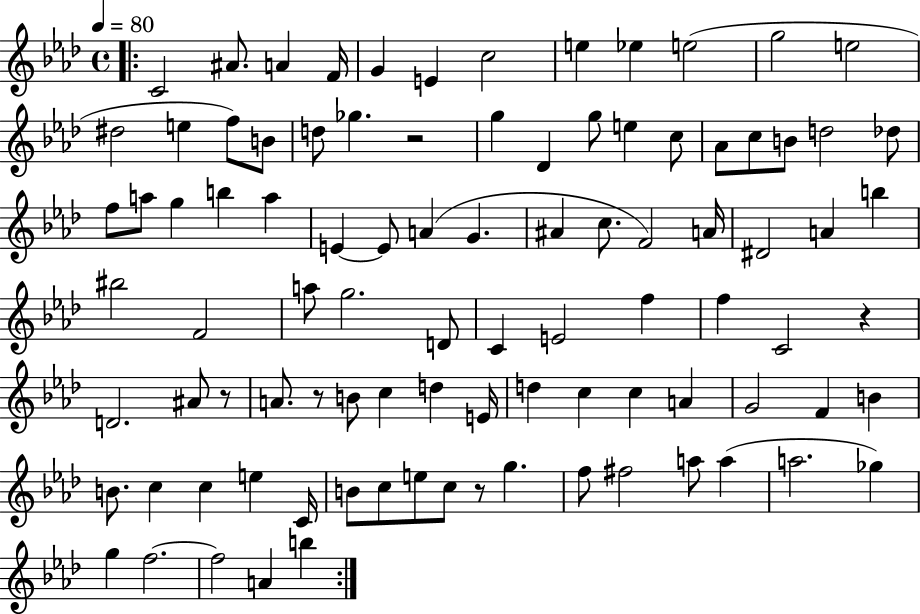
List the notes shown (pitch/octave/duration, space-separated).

C4/h A#4/e. A4/q F4/s G4/q E4/q C5/h E5/q Eb5/q E5/h G5/h E5/h D#5/h E5/q F5/e B4/e D5/e Gb5/q. R/h G5/q Db4/q G5/e E5/q C5/e Ab4/e C5/e B4/e D5/h Db5/e F5/e A5/e G5/q B5/q A5/q E4/q E4/e A4/q G4/q. A#4/q C5/e. F4/h A4/s D#4/h A4/q B5/q B#5/h F4/h A5/e G5/h. D4/e C4/q E4/h F5/q F5/q C4/h R/q D4/h. A#4/e R/e A4/e. R/e B4/e C5/q D5/q E4/s D5/q C5/q C5/q A4/q G4/h F4/q B4/q B4/e. C5/q C5/q E5/q C4/s B4/e C5/e E5/e C5/e R/e G5/q. F5/e F#5/h A5/e A5/q A5/h. Gb5/q G5/q F5/h. F5/h A4/q B5/q